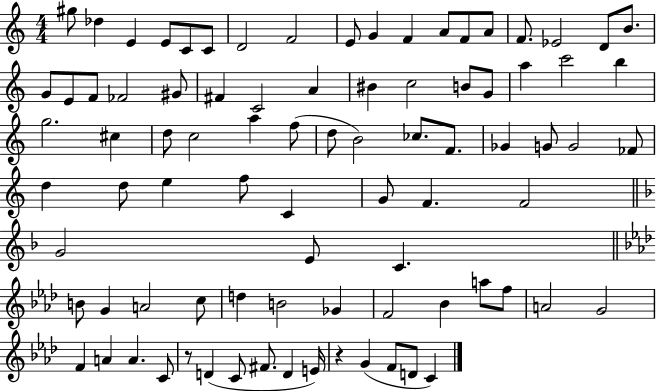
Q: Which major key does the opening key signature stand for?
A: C major